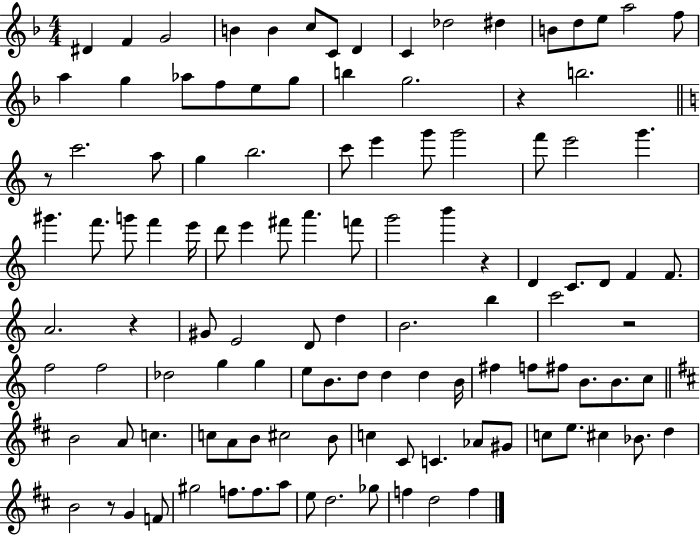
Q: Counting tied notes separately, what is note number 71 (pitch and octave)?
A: D5